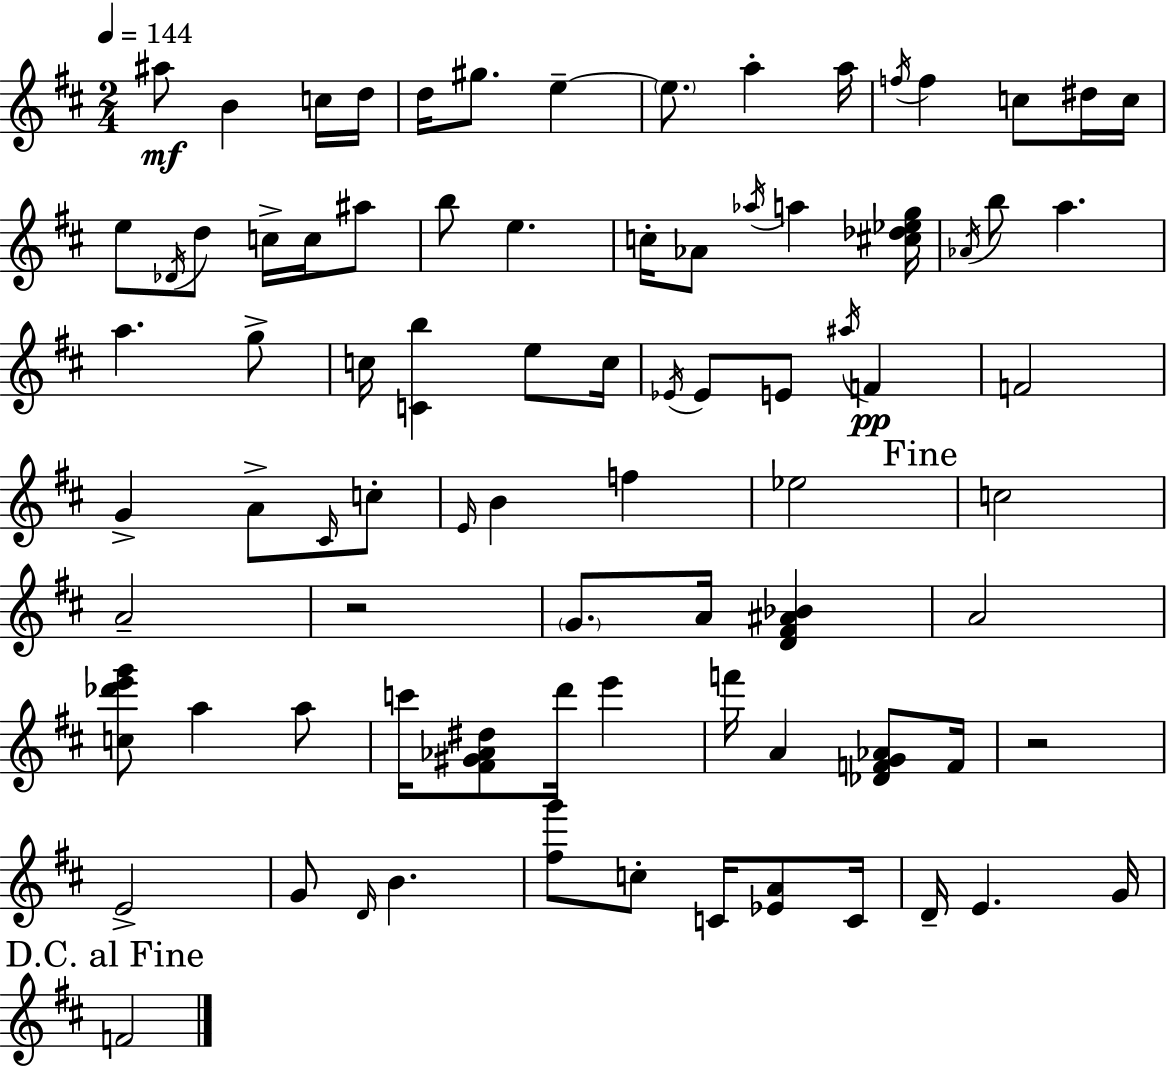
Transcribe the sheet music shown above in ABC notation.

X:1
T:
M:2/4
L:1/8
Q:1/4=144
K:D
!mf!^a B2 =c/2 d/2 | d/2 ^g3/2 !tenuto!e2- | e3/2 .a2 a/2 | {/=f/2} =f2 =c ^d/2 =c/2 |
e {/_D/2} =d !accent!=c/2 =c/2 ^a | b e3 | .=c/2 _A {/_a/2} =a2 [^c_d_eg]/2 | {/_A/2} b =a3 |
a3 !accent!g | =c/2 [=Cb]2 e =c/2 | {/_E/2} _E =E {/^a/2} !pp!=F2 | =F4 |
!accent!G2 !accent!A {C/2} .=c | {E/2} B2 =f2 | _e4 "^Fine"| =c4 |
!tenuto!A4 | z4 | G3/2 A/2 [DF^A_B]2 | A4 |
[=c_d'e'g'] a2 a | =c'/2 [F^G_A^d] =d'/2 e'2 | =f'/2 A2 [_D=FG_A] =F/2 | z4 |
!accent!E4 | G {D/2} B3 | [fg'] .=c =C/2 [_EA] =C/2 | !tenuto!D/2 E3 G/2 |
=F4 "^D.C. al Fine"|]